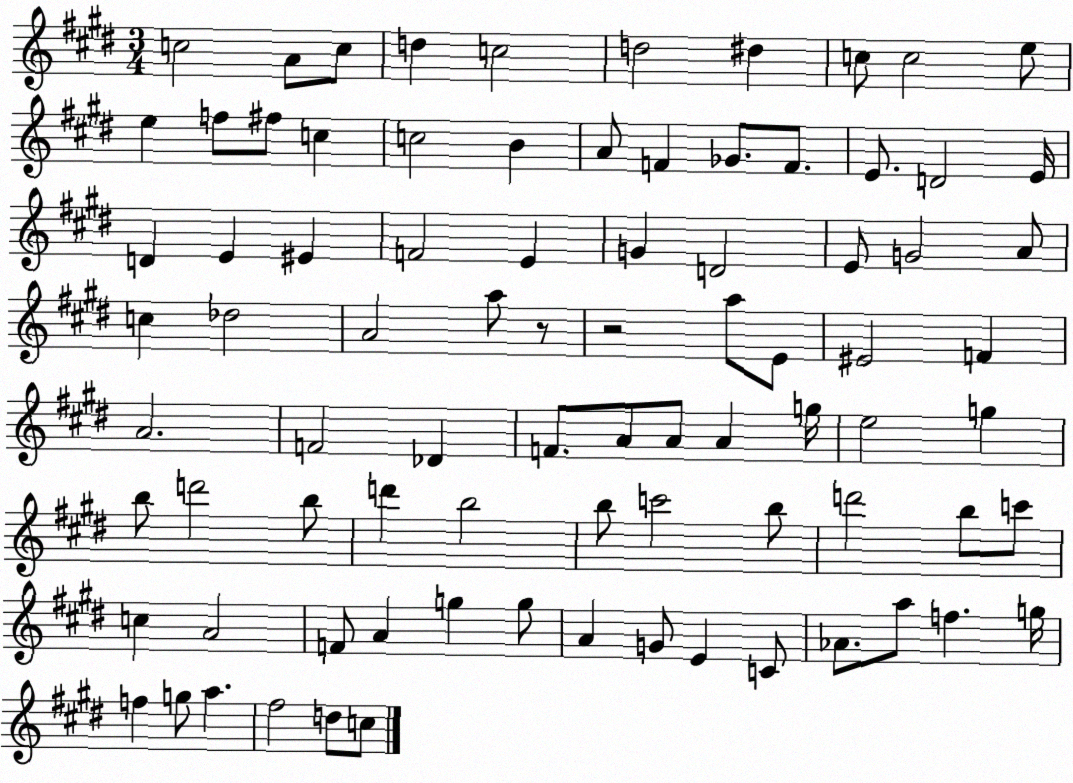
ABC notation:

X:1
T:
M:3/4
L:1/8
K:E
=c4 A =c | =d2 =c4 | =d4 ^d2 | =c =c4 e |
e2 =f ^f =c2 | =c4 B2 | A =F2 _G3/2 =F3/2 | E3/2 =D4 E/2 |
=D2 E2 ^E2 | =F4 E2 | =G2 =D4 | E =G4 A |
=c2 _d4 | A4 a z | z4 a E | ^E4 =F2 |
A6 | =F4 _D2 | =F3/2 A A A2 =g/2 | e4 =g2 |
b =d'4 b | =d'2 b4 | b =c'4 b | =d'4 b =c' |
=c2 A4 | =F A2 =g2 =g | A2 =G E2 =C | _A3/2 =a =f3 =g/2 |
=f2 =g a3 | f4 =d =c |]